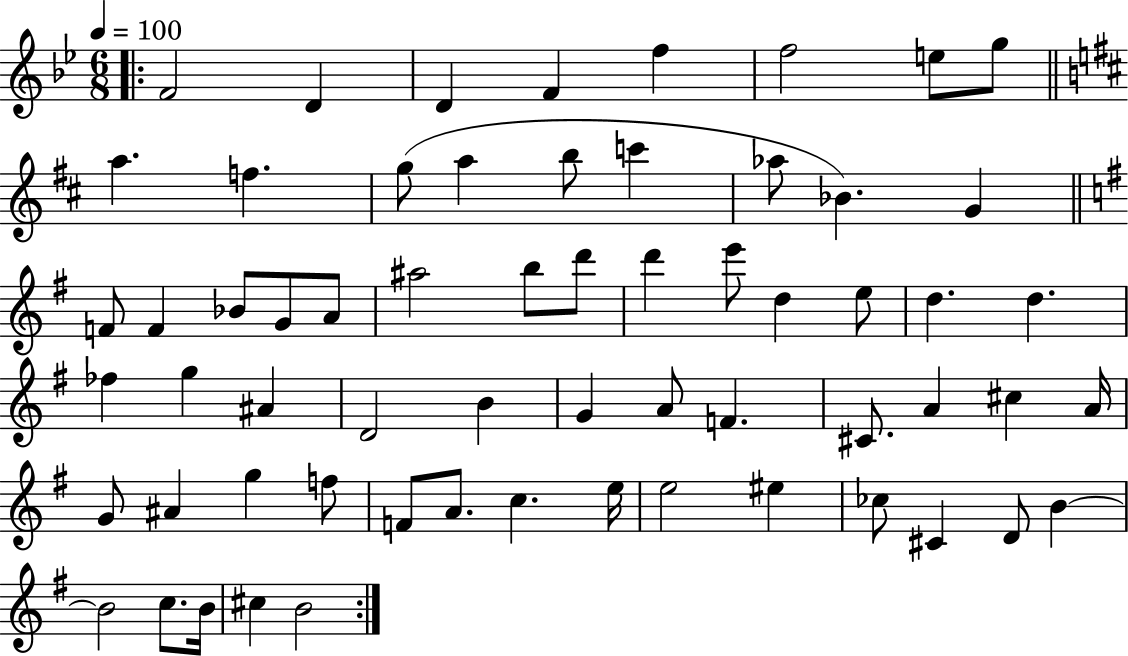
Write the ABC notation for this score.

X:1
T:
M:6/8
L:1/8
Q:1/4=100
K:Bb
|: F4 D2 | D2 F2 f2 | f4 =e g ||
K:D
a3 =f3 | (g a2 b =c'2 | _a _B3) G2 ||
K:G
=F =F2 _B G A | ^a4 b d' | d'2 e' d2 e | d3 d3 |
_f2 g2 ^A2 | D4 B2 | G2 A =F3 | ^C3/2 A2 ^c2 A/2 |
G ^A2 g2 =f | =F A3/2 c3 e/2 | e4 ^e2 | _c ^C2 D B2- |
B4 c3/2 B/2 | ^c2 B4 :|